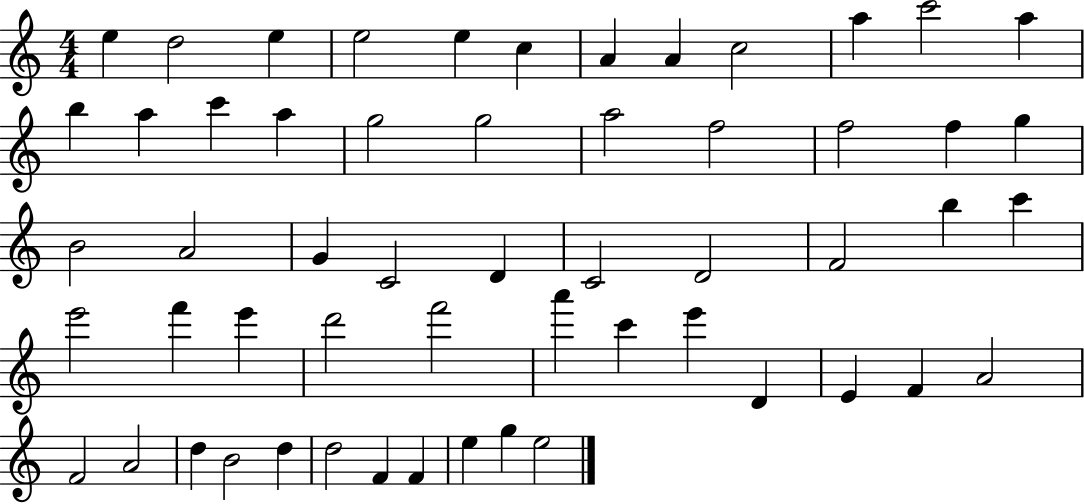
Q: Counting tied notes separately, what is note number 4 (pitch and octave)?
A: E5